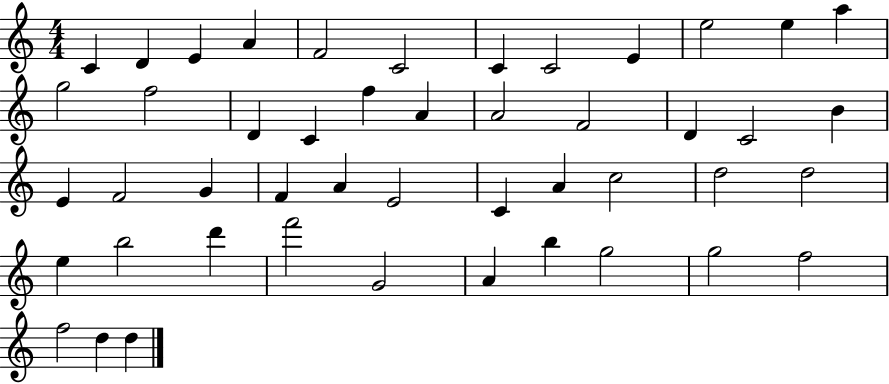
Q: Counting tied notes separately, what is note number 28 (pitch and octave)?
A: A4